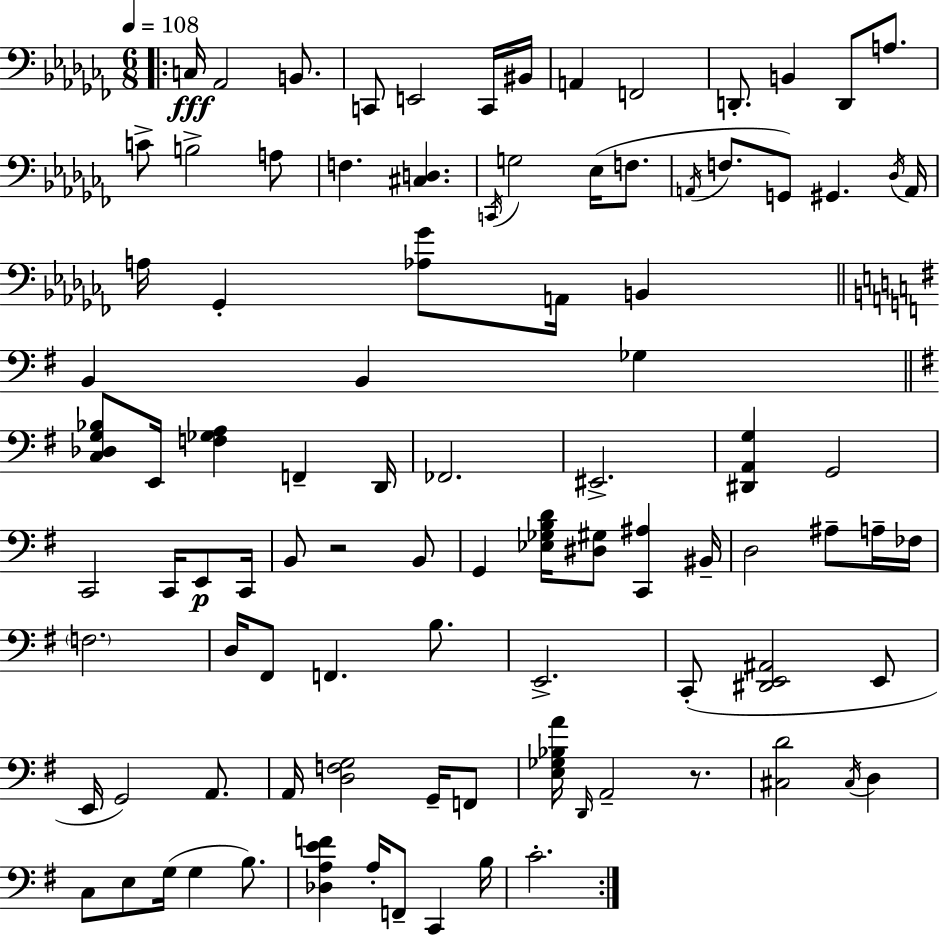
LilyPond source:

{
  \clef bass
  \numericTimeSignature
  \time 6/8
  \key aes \minor
  \tempo 4 = 108
  \repeat volta 2 { \bar ".|:" c16\fff aes,2 b,8. | c,8 e,2 c,16 bis,16 | a,4 f,2 | d,8.-. b,4 d,8 a8. | \break c'8-> b2-> a8 | f4. <cis d>4. | \acciaccatura { c,16 } g2 ees16( f8. | \acciaccatura { a,16 } f8. g,8) gis,4. \acciaccatura { des16 } a,16 | \break a16 ges,4-. <aes ges'>8 a,16 b,4 | \bar "||" \break \key e \minor b,4 b,4 ges4 | \bar "||" \break \key g \major <c des g bes>8 e,16 <f ges a>4 f,4-- d,16 | fes,2. | eis,2.-> | <dis, a, g>4 g,2 | \break c,2 c,16 e,8\p c,16 | b,8 r2 b,8 | g,4 <ees ges b d'>16 <dis gis>8 <c, ais>4 bis,16-- | d2 ais8-- a16-- fes16 | \break \parenthesize f2. | d16 fis,8 f,4. b8. | e,2.-> | c,8-.( <dis, e, ais,>2 e,8 | \break e,16 g,2) a,8. | a,16 <d f g>2 g,16-- f,8 | <e ges bes a'>16 \grace { d,16 } a,2-- r8. | <cis d'>2 \acciaccatura { cis16 } d4 | \break c8 e8 g16( g4 b8.) | <des a e' f'>4 a16-. f,8-- c,4 b16 | c'2.-. | }
}